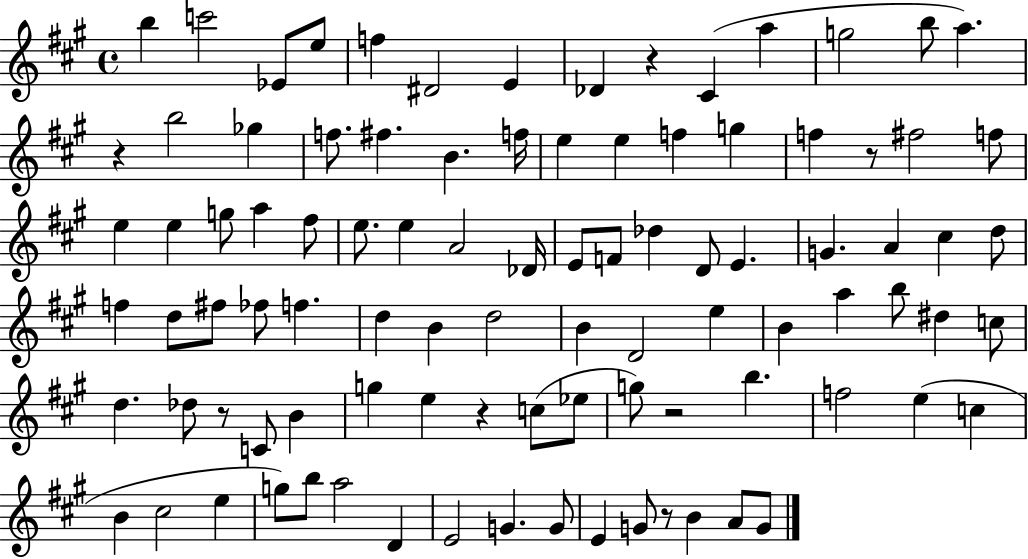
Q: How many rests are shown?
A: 7